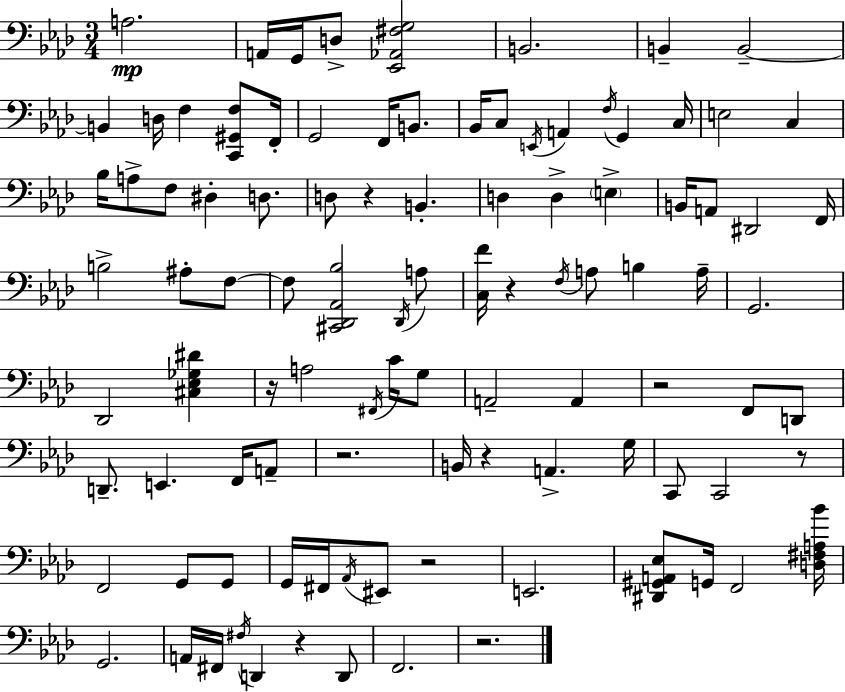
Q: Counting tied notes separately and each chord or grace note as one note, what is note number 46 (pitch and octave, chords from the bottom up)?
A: A3